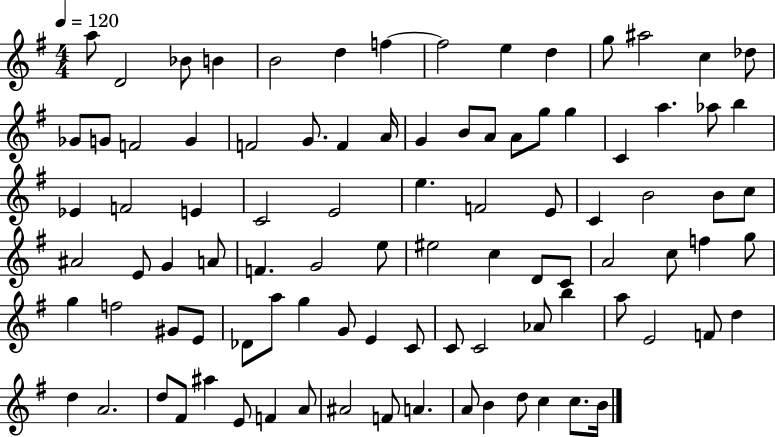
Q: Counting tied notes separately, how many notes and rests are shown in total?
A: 94